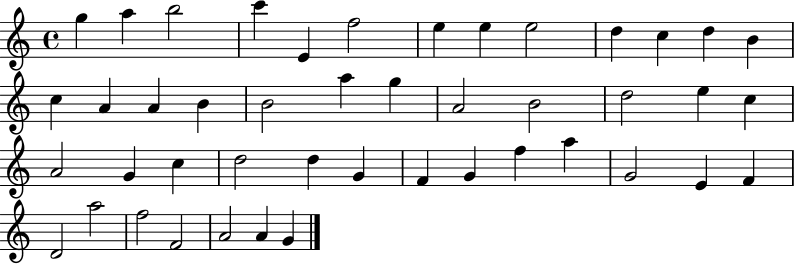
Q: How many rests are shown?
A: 0